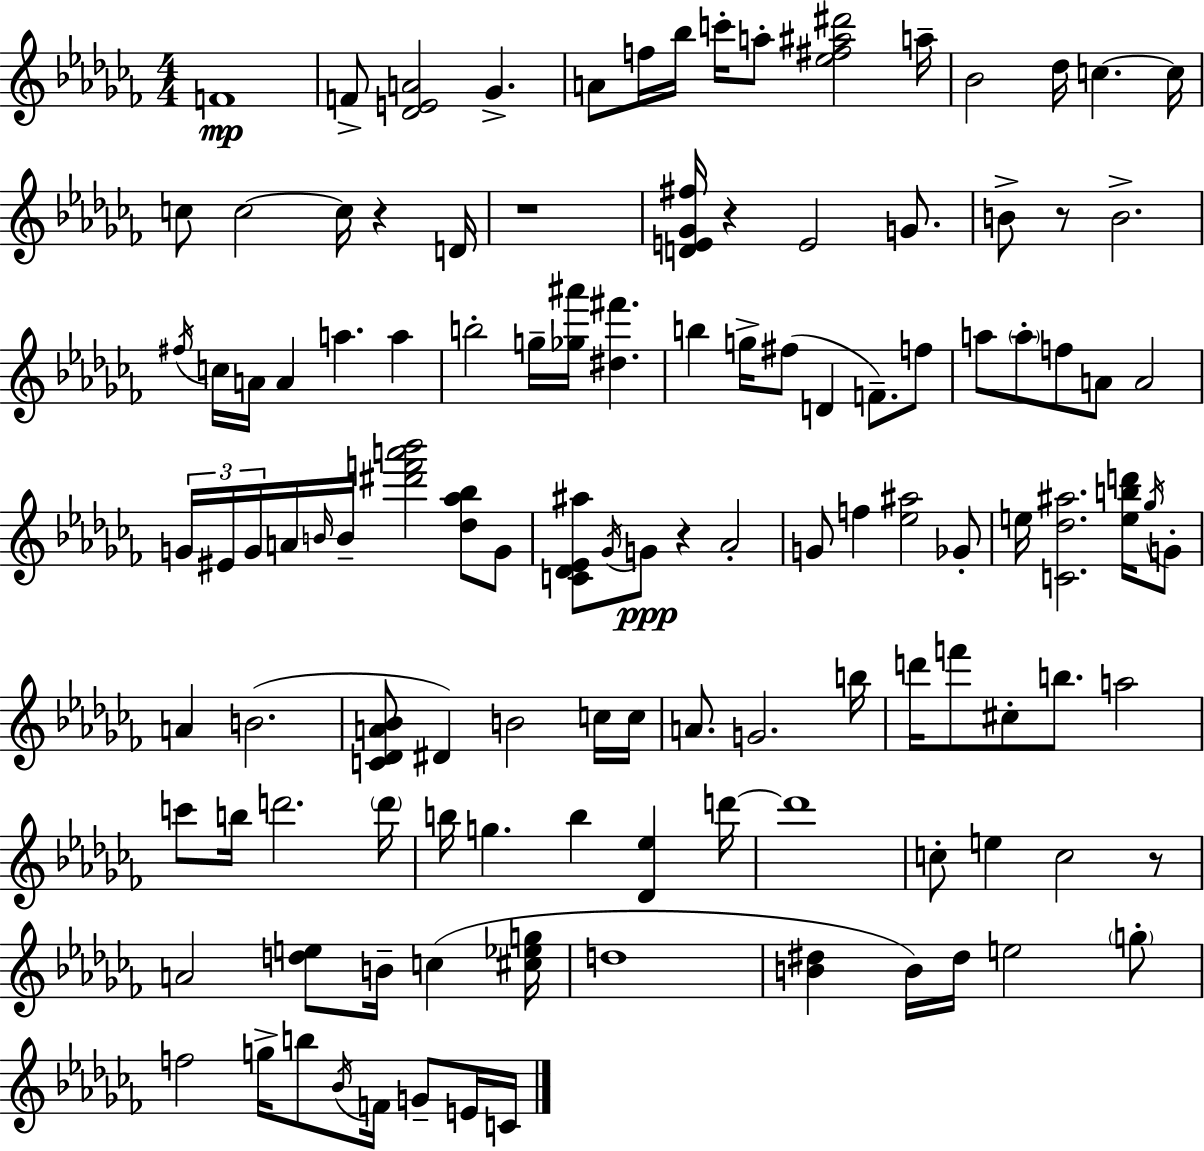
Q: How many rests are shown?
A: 6